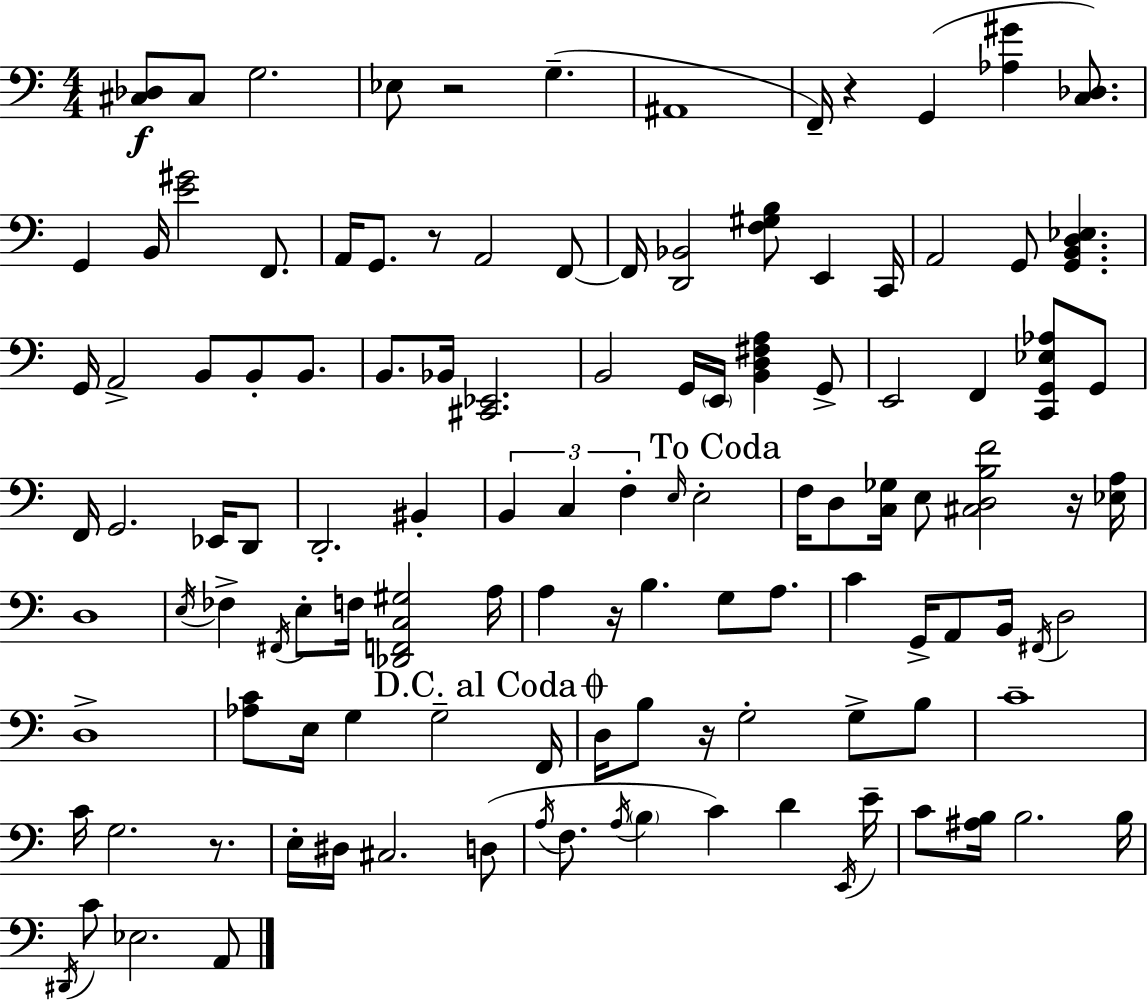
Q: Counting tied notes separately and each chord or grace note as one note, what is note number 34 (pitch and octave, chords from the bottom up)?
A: [C#2,Eb2]